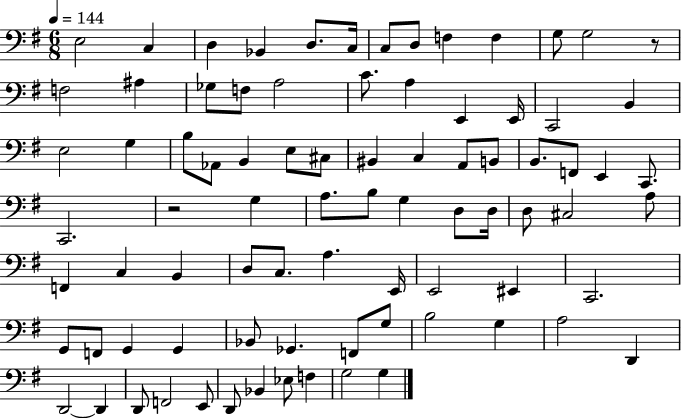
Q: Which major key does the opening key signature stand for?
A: G major